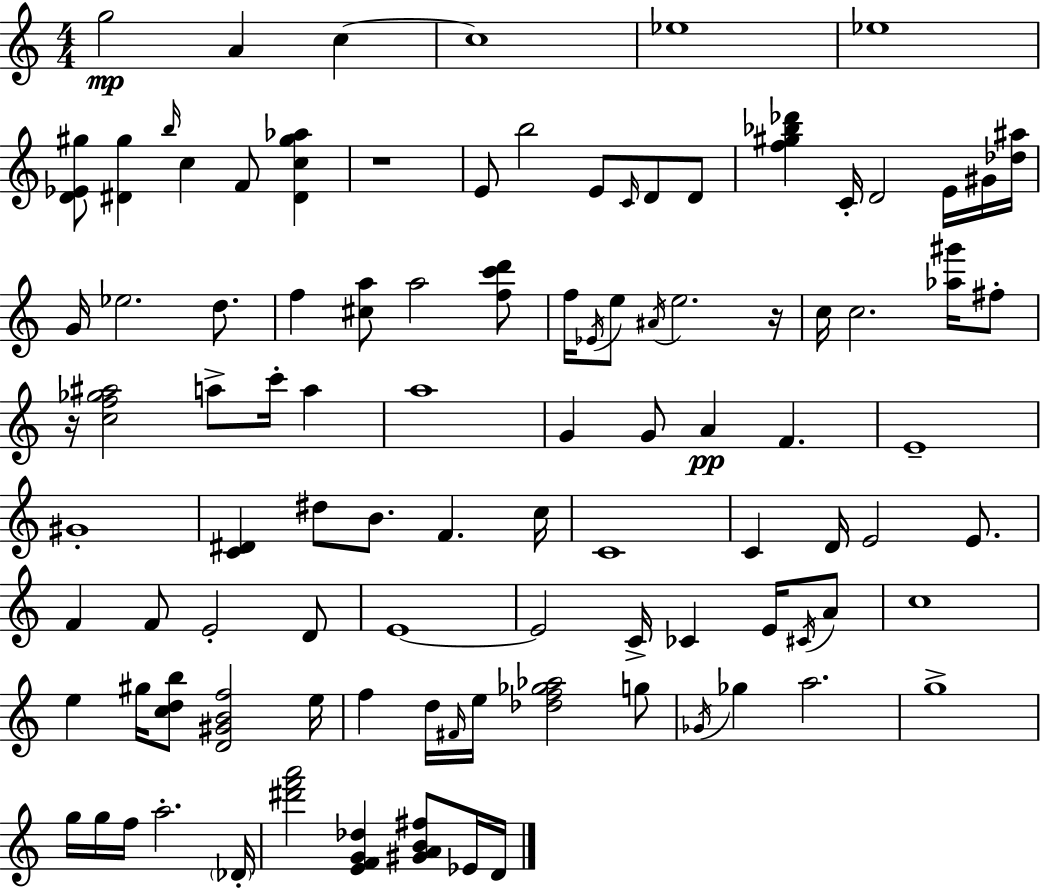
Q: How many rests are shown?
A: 3